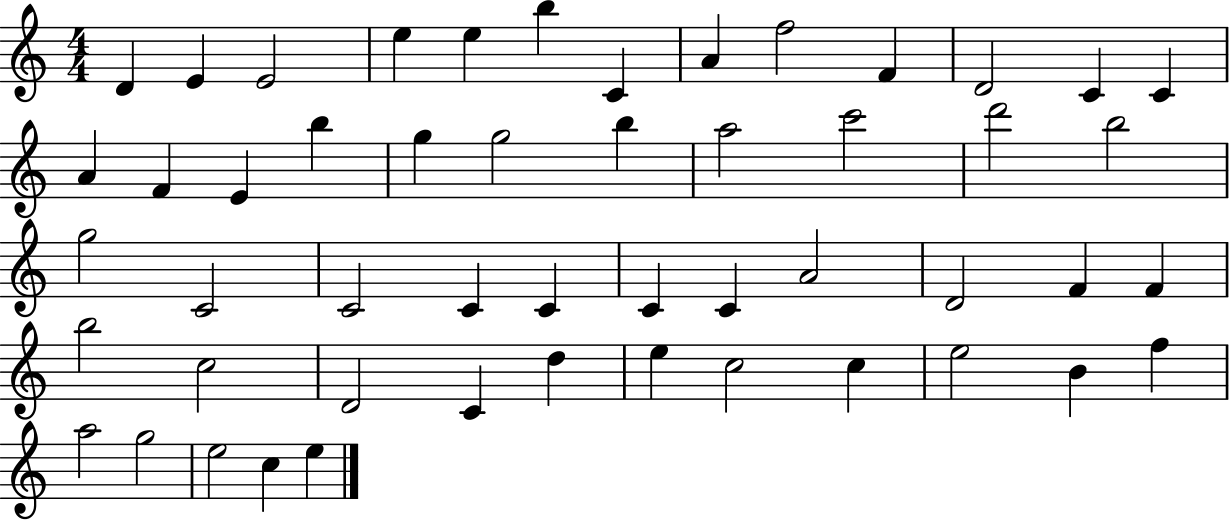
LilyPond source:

{
  \clef treble
  \numericTimeSignature
  \time 4/4
  \key c \major
  d'4 e'4 e'2 | e''4 e''4 b''4 c'4 | a'4 f''2 f'4 | d'2 c'4 c'4 | \break a'4 f'4 e'4 b''4 | g''4 g''2 b''4 | a''2 c'''2 | d'''2 b''2 | \break g''2 c'2 | c'2 c'4 c'4 | c'4 c'4 a'2 | d'2 f'4 f'4 | \break b''2 c''2 | d'2 c'4 d''4 | e''4 c''2 c''4 | e''2 b'4 f''4 | \break a''2 g''2 | e''2 c''4 e''4 | \bar "|."
}